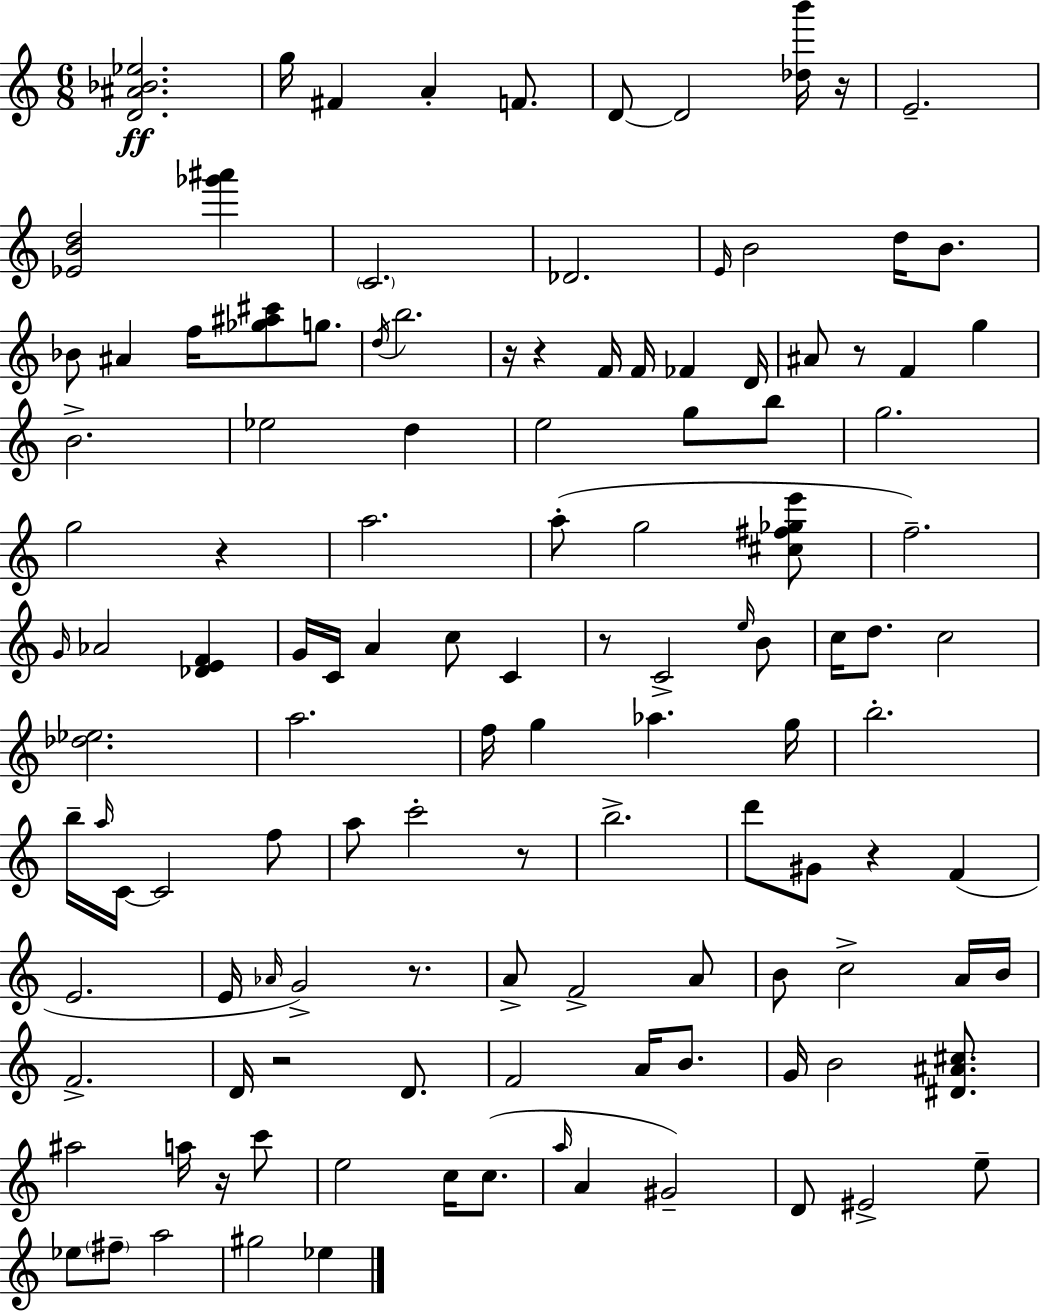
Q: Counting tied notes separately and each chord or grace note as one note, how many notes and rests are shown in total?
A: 124